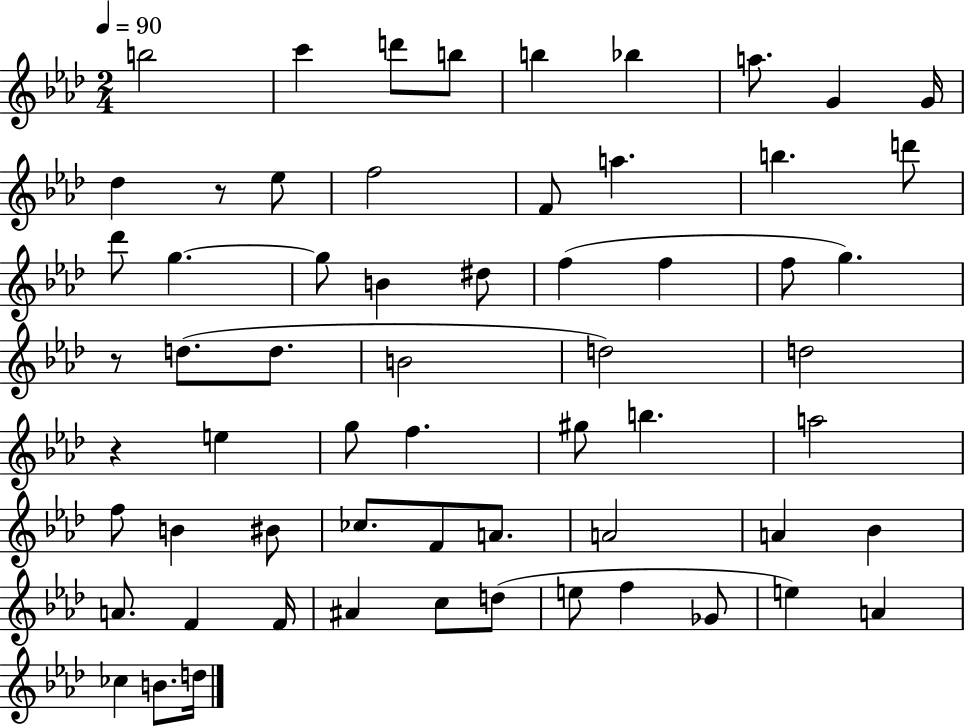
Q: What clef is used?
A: treble